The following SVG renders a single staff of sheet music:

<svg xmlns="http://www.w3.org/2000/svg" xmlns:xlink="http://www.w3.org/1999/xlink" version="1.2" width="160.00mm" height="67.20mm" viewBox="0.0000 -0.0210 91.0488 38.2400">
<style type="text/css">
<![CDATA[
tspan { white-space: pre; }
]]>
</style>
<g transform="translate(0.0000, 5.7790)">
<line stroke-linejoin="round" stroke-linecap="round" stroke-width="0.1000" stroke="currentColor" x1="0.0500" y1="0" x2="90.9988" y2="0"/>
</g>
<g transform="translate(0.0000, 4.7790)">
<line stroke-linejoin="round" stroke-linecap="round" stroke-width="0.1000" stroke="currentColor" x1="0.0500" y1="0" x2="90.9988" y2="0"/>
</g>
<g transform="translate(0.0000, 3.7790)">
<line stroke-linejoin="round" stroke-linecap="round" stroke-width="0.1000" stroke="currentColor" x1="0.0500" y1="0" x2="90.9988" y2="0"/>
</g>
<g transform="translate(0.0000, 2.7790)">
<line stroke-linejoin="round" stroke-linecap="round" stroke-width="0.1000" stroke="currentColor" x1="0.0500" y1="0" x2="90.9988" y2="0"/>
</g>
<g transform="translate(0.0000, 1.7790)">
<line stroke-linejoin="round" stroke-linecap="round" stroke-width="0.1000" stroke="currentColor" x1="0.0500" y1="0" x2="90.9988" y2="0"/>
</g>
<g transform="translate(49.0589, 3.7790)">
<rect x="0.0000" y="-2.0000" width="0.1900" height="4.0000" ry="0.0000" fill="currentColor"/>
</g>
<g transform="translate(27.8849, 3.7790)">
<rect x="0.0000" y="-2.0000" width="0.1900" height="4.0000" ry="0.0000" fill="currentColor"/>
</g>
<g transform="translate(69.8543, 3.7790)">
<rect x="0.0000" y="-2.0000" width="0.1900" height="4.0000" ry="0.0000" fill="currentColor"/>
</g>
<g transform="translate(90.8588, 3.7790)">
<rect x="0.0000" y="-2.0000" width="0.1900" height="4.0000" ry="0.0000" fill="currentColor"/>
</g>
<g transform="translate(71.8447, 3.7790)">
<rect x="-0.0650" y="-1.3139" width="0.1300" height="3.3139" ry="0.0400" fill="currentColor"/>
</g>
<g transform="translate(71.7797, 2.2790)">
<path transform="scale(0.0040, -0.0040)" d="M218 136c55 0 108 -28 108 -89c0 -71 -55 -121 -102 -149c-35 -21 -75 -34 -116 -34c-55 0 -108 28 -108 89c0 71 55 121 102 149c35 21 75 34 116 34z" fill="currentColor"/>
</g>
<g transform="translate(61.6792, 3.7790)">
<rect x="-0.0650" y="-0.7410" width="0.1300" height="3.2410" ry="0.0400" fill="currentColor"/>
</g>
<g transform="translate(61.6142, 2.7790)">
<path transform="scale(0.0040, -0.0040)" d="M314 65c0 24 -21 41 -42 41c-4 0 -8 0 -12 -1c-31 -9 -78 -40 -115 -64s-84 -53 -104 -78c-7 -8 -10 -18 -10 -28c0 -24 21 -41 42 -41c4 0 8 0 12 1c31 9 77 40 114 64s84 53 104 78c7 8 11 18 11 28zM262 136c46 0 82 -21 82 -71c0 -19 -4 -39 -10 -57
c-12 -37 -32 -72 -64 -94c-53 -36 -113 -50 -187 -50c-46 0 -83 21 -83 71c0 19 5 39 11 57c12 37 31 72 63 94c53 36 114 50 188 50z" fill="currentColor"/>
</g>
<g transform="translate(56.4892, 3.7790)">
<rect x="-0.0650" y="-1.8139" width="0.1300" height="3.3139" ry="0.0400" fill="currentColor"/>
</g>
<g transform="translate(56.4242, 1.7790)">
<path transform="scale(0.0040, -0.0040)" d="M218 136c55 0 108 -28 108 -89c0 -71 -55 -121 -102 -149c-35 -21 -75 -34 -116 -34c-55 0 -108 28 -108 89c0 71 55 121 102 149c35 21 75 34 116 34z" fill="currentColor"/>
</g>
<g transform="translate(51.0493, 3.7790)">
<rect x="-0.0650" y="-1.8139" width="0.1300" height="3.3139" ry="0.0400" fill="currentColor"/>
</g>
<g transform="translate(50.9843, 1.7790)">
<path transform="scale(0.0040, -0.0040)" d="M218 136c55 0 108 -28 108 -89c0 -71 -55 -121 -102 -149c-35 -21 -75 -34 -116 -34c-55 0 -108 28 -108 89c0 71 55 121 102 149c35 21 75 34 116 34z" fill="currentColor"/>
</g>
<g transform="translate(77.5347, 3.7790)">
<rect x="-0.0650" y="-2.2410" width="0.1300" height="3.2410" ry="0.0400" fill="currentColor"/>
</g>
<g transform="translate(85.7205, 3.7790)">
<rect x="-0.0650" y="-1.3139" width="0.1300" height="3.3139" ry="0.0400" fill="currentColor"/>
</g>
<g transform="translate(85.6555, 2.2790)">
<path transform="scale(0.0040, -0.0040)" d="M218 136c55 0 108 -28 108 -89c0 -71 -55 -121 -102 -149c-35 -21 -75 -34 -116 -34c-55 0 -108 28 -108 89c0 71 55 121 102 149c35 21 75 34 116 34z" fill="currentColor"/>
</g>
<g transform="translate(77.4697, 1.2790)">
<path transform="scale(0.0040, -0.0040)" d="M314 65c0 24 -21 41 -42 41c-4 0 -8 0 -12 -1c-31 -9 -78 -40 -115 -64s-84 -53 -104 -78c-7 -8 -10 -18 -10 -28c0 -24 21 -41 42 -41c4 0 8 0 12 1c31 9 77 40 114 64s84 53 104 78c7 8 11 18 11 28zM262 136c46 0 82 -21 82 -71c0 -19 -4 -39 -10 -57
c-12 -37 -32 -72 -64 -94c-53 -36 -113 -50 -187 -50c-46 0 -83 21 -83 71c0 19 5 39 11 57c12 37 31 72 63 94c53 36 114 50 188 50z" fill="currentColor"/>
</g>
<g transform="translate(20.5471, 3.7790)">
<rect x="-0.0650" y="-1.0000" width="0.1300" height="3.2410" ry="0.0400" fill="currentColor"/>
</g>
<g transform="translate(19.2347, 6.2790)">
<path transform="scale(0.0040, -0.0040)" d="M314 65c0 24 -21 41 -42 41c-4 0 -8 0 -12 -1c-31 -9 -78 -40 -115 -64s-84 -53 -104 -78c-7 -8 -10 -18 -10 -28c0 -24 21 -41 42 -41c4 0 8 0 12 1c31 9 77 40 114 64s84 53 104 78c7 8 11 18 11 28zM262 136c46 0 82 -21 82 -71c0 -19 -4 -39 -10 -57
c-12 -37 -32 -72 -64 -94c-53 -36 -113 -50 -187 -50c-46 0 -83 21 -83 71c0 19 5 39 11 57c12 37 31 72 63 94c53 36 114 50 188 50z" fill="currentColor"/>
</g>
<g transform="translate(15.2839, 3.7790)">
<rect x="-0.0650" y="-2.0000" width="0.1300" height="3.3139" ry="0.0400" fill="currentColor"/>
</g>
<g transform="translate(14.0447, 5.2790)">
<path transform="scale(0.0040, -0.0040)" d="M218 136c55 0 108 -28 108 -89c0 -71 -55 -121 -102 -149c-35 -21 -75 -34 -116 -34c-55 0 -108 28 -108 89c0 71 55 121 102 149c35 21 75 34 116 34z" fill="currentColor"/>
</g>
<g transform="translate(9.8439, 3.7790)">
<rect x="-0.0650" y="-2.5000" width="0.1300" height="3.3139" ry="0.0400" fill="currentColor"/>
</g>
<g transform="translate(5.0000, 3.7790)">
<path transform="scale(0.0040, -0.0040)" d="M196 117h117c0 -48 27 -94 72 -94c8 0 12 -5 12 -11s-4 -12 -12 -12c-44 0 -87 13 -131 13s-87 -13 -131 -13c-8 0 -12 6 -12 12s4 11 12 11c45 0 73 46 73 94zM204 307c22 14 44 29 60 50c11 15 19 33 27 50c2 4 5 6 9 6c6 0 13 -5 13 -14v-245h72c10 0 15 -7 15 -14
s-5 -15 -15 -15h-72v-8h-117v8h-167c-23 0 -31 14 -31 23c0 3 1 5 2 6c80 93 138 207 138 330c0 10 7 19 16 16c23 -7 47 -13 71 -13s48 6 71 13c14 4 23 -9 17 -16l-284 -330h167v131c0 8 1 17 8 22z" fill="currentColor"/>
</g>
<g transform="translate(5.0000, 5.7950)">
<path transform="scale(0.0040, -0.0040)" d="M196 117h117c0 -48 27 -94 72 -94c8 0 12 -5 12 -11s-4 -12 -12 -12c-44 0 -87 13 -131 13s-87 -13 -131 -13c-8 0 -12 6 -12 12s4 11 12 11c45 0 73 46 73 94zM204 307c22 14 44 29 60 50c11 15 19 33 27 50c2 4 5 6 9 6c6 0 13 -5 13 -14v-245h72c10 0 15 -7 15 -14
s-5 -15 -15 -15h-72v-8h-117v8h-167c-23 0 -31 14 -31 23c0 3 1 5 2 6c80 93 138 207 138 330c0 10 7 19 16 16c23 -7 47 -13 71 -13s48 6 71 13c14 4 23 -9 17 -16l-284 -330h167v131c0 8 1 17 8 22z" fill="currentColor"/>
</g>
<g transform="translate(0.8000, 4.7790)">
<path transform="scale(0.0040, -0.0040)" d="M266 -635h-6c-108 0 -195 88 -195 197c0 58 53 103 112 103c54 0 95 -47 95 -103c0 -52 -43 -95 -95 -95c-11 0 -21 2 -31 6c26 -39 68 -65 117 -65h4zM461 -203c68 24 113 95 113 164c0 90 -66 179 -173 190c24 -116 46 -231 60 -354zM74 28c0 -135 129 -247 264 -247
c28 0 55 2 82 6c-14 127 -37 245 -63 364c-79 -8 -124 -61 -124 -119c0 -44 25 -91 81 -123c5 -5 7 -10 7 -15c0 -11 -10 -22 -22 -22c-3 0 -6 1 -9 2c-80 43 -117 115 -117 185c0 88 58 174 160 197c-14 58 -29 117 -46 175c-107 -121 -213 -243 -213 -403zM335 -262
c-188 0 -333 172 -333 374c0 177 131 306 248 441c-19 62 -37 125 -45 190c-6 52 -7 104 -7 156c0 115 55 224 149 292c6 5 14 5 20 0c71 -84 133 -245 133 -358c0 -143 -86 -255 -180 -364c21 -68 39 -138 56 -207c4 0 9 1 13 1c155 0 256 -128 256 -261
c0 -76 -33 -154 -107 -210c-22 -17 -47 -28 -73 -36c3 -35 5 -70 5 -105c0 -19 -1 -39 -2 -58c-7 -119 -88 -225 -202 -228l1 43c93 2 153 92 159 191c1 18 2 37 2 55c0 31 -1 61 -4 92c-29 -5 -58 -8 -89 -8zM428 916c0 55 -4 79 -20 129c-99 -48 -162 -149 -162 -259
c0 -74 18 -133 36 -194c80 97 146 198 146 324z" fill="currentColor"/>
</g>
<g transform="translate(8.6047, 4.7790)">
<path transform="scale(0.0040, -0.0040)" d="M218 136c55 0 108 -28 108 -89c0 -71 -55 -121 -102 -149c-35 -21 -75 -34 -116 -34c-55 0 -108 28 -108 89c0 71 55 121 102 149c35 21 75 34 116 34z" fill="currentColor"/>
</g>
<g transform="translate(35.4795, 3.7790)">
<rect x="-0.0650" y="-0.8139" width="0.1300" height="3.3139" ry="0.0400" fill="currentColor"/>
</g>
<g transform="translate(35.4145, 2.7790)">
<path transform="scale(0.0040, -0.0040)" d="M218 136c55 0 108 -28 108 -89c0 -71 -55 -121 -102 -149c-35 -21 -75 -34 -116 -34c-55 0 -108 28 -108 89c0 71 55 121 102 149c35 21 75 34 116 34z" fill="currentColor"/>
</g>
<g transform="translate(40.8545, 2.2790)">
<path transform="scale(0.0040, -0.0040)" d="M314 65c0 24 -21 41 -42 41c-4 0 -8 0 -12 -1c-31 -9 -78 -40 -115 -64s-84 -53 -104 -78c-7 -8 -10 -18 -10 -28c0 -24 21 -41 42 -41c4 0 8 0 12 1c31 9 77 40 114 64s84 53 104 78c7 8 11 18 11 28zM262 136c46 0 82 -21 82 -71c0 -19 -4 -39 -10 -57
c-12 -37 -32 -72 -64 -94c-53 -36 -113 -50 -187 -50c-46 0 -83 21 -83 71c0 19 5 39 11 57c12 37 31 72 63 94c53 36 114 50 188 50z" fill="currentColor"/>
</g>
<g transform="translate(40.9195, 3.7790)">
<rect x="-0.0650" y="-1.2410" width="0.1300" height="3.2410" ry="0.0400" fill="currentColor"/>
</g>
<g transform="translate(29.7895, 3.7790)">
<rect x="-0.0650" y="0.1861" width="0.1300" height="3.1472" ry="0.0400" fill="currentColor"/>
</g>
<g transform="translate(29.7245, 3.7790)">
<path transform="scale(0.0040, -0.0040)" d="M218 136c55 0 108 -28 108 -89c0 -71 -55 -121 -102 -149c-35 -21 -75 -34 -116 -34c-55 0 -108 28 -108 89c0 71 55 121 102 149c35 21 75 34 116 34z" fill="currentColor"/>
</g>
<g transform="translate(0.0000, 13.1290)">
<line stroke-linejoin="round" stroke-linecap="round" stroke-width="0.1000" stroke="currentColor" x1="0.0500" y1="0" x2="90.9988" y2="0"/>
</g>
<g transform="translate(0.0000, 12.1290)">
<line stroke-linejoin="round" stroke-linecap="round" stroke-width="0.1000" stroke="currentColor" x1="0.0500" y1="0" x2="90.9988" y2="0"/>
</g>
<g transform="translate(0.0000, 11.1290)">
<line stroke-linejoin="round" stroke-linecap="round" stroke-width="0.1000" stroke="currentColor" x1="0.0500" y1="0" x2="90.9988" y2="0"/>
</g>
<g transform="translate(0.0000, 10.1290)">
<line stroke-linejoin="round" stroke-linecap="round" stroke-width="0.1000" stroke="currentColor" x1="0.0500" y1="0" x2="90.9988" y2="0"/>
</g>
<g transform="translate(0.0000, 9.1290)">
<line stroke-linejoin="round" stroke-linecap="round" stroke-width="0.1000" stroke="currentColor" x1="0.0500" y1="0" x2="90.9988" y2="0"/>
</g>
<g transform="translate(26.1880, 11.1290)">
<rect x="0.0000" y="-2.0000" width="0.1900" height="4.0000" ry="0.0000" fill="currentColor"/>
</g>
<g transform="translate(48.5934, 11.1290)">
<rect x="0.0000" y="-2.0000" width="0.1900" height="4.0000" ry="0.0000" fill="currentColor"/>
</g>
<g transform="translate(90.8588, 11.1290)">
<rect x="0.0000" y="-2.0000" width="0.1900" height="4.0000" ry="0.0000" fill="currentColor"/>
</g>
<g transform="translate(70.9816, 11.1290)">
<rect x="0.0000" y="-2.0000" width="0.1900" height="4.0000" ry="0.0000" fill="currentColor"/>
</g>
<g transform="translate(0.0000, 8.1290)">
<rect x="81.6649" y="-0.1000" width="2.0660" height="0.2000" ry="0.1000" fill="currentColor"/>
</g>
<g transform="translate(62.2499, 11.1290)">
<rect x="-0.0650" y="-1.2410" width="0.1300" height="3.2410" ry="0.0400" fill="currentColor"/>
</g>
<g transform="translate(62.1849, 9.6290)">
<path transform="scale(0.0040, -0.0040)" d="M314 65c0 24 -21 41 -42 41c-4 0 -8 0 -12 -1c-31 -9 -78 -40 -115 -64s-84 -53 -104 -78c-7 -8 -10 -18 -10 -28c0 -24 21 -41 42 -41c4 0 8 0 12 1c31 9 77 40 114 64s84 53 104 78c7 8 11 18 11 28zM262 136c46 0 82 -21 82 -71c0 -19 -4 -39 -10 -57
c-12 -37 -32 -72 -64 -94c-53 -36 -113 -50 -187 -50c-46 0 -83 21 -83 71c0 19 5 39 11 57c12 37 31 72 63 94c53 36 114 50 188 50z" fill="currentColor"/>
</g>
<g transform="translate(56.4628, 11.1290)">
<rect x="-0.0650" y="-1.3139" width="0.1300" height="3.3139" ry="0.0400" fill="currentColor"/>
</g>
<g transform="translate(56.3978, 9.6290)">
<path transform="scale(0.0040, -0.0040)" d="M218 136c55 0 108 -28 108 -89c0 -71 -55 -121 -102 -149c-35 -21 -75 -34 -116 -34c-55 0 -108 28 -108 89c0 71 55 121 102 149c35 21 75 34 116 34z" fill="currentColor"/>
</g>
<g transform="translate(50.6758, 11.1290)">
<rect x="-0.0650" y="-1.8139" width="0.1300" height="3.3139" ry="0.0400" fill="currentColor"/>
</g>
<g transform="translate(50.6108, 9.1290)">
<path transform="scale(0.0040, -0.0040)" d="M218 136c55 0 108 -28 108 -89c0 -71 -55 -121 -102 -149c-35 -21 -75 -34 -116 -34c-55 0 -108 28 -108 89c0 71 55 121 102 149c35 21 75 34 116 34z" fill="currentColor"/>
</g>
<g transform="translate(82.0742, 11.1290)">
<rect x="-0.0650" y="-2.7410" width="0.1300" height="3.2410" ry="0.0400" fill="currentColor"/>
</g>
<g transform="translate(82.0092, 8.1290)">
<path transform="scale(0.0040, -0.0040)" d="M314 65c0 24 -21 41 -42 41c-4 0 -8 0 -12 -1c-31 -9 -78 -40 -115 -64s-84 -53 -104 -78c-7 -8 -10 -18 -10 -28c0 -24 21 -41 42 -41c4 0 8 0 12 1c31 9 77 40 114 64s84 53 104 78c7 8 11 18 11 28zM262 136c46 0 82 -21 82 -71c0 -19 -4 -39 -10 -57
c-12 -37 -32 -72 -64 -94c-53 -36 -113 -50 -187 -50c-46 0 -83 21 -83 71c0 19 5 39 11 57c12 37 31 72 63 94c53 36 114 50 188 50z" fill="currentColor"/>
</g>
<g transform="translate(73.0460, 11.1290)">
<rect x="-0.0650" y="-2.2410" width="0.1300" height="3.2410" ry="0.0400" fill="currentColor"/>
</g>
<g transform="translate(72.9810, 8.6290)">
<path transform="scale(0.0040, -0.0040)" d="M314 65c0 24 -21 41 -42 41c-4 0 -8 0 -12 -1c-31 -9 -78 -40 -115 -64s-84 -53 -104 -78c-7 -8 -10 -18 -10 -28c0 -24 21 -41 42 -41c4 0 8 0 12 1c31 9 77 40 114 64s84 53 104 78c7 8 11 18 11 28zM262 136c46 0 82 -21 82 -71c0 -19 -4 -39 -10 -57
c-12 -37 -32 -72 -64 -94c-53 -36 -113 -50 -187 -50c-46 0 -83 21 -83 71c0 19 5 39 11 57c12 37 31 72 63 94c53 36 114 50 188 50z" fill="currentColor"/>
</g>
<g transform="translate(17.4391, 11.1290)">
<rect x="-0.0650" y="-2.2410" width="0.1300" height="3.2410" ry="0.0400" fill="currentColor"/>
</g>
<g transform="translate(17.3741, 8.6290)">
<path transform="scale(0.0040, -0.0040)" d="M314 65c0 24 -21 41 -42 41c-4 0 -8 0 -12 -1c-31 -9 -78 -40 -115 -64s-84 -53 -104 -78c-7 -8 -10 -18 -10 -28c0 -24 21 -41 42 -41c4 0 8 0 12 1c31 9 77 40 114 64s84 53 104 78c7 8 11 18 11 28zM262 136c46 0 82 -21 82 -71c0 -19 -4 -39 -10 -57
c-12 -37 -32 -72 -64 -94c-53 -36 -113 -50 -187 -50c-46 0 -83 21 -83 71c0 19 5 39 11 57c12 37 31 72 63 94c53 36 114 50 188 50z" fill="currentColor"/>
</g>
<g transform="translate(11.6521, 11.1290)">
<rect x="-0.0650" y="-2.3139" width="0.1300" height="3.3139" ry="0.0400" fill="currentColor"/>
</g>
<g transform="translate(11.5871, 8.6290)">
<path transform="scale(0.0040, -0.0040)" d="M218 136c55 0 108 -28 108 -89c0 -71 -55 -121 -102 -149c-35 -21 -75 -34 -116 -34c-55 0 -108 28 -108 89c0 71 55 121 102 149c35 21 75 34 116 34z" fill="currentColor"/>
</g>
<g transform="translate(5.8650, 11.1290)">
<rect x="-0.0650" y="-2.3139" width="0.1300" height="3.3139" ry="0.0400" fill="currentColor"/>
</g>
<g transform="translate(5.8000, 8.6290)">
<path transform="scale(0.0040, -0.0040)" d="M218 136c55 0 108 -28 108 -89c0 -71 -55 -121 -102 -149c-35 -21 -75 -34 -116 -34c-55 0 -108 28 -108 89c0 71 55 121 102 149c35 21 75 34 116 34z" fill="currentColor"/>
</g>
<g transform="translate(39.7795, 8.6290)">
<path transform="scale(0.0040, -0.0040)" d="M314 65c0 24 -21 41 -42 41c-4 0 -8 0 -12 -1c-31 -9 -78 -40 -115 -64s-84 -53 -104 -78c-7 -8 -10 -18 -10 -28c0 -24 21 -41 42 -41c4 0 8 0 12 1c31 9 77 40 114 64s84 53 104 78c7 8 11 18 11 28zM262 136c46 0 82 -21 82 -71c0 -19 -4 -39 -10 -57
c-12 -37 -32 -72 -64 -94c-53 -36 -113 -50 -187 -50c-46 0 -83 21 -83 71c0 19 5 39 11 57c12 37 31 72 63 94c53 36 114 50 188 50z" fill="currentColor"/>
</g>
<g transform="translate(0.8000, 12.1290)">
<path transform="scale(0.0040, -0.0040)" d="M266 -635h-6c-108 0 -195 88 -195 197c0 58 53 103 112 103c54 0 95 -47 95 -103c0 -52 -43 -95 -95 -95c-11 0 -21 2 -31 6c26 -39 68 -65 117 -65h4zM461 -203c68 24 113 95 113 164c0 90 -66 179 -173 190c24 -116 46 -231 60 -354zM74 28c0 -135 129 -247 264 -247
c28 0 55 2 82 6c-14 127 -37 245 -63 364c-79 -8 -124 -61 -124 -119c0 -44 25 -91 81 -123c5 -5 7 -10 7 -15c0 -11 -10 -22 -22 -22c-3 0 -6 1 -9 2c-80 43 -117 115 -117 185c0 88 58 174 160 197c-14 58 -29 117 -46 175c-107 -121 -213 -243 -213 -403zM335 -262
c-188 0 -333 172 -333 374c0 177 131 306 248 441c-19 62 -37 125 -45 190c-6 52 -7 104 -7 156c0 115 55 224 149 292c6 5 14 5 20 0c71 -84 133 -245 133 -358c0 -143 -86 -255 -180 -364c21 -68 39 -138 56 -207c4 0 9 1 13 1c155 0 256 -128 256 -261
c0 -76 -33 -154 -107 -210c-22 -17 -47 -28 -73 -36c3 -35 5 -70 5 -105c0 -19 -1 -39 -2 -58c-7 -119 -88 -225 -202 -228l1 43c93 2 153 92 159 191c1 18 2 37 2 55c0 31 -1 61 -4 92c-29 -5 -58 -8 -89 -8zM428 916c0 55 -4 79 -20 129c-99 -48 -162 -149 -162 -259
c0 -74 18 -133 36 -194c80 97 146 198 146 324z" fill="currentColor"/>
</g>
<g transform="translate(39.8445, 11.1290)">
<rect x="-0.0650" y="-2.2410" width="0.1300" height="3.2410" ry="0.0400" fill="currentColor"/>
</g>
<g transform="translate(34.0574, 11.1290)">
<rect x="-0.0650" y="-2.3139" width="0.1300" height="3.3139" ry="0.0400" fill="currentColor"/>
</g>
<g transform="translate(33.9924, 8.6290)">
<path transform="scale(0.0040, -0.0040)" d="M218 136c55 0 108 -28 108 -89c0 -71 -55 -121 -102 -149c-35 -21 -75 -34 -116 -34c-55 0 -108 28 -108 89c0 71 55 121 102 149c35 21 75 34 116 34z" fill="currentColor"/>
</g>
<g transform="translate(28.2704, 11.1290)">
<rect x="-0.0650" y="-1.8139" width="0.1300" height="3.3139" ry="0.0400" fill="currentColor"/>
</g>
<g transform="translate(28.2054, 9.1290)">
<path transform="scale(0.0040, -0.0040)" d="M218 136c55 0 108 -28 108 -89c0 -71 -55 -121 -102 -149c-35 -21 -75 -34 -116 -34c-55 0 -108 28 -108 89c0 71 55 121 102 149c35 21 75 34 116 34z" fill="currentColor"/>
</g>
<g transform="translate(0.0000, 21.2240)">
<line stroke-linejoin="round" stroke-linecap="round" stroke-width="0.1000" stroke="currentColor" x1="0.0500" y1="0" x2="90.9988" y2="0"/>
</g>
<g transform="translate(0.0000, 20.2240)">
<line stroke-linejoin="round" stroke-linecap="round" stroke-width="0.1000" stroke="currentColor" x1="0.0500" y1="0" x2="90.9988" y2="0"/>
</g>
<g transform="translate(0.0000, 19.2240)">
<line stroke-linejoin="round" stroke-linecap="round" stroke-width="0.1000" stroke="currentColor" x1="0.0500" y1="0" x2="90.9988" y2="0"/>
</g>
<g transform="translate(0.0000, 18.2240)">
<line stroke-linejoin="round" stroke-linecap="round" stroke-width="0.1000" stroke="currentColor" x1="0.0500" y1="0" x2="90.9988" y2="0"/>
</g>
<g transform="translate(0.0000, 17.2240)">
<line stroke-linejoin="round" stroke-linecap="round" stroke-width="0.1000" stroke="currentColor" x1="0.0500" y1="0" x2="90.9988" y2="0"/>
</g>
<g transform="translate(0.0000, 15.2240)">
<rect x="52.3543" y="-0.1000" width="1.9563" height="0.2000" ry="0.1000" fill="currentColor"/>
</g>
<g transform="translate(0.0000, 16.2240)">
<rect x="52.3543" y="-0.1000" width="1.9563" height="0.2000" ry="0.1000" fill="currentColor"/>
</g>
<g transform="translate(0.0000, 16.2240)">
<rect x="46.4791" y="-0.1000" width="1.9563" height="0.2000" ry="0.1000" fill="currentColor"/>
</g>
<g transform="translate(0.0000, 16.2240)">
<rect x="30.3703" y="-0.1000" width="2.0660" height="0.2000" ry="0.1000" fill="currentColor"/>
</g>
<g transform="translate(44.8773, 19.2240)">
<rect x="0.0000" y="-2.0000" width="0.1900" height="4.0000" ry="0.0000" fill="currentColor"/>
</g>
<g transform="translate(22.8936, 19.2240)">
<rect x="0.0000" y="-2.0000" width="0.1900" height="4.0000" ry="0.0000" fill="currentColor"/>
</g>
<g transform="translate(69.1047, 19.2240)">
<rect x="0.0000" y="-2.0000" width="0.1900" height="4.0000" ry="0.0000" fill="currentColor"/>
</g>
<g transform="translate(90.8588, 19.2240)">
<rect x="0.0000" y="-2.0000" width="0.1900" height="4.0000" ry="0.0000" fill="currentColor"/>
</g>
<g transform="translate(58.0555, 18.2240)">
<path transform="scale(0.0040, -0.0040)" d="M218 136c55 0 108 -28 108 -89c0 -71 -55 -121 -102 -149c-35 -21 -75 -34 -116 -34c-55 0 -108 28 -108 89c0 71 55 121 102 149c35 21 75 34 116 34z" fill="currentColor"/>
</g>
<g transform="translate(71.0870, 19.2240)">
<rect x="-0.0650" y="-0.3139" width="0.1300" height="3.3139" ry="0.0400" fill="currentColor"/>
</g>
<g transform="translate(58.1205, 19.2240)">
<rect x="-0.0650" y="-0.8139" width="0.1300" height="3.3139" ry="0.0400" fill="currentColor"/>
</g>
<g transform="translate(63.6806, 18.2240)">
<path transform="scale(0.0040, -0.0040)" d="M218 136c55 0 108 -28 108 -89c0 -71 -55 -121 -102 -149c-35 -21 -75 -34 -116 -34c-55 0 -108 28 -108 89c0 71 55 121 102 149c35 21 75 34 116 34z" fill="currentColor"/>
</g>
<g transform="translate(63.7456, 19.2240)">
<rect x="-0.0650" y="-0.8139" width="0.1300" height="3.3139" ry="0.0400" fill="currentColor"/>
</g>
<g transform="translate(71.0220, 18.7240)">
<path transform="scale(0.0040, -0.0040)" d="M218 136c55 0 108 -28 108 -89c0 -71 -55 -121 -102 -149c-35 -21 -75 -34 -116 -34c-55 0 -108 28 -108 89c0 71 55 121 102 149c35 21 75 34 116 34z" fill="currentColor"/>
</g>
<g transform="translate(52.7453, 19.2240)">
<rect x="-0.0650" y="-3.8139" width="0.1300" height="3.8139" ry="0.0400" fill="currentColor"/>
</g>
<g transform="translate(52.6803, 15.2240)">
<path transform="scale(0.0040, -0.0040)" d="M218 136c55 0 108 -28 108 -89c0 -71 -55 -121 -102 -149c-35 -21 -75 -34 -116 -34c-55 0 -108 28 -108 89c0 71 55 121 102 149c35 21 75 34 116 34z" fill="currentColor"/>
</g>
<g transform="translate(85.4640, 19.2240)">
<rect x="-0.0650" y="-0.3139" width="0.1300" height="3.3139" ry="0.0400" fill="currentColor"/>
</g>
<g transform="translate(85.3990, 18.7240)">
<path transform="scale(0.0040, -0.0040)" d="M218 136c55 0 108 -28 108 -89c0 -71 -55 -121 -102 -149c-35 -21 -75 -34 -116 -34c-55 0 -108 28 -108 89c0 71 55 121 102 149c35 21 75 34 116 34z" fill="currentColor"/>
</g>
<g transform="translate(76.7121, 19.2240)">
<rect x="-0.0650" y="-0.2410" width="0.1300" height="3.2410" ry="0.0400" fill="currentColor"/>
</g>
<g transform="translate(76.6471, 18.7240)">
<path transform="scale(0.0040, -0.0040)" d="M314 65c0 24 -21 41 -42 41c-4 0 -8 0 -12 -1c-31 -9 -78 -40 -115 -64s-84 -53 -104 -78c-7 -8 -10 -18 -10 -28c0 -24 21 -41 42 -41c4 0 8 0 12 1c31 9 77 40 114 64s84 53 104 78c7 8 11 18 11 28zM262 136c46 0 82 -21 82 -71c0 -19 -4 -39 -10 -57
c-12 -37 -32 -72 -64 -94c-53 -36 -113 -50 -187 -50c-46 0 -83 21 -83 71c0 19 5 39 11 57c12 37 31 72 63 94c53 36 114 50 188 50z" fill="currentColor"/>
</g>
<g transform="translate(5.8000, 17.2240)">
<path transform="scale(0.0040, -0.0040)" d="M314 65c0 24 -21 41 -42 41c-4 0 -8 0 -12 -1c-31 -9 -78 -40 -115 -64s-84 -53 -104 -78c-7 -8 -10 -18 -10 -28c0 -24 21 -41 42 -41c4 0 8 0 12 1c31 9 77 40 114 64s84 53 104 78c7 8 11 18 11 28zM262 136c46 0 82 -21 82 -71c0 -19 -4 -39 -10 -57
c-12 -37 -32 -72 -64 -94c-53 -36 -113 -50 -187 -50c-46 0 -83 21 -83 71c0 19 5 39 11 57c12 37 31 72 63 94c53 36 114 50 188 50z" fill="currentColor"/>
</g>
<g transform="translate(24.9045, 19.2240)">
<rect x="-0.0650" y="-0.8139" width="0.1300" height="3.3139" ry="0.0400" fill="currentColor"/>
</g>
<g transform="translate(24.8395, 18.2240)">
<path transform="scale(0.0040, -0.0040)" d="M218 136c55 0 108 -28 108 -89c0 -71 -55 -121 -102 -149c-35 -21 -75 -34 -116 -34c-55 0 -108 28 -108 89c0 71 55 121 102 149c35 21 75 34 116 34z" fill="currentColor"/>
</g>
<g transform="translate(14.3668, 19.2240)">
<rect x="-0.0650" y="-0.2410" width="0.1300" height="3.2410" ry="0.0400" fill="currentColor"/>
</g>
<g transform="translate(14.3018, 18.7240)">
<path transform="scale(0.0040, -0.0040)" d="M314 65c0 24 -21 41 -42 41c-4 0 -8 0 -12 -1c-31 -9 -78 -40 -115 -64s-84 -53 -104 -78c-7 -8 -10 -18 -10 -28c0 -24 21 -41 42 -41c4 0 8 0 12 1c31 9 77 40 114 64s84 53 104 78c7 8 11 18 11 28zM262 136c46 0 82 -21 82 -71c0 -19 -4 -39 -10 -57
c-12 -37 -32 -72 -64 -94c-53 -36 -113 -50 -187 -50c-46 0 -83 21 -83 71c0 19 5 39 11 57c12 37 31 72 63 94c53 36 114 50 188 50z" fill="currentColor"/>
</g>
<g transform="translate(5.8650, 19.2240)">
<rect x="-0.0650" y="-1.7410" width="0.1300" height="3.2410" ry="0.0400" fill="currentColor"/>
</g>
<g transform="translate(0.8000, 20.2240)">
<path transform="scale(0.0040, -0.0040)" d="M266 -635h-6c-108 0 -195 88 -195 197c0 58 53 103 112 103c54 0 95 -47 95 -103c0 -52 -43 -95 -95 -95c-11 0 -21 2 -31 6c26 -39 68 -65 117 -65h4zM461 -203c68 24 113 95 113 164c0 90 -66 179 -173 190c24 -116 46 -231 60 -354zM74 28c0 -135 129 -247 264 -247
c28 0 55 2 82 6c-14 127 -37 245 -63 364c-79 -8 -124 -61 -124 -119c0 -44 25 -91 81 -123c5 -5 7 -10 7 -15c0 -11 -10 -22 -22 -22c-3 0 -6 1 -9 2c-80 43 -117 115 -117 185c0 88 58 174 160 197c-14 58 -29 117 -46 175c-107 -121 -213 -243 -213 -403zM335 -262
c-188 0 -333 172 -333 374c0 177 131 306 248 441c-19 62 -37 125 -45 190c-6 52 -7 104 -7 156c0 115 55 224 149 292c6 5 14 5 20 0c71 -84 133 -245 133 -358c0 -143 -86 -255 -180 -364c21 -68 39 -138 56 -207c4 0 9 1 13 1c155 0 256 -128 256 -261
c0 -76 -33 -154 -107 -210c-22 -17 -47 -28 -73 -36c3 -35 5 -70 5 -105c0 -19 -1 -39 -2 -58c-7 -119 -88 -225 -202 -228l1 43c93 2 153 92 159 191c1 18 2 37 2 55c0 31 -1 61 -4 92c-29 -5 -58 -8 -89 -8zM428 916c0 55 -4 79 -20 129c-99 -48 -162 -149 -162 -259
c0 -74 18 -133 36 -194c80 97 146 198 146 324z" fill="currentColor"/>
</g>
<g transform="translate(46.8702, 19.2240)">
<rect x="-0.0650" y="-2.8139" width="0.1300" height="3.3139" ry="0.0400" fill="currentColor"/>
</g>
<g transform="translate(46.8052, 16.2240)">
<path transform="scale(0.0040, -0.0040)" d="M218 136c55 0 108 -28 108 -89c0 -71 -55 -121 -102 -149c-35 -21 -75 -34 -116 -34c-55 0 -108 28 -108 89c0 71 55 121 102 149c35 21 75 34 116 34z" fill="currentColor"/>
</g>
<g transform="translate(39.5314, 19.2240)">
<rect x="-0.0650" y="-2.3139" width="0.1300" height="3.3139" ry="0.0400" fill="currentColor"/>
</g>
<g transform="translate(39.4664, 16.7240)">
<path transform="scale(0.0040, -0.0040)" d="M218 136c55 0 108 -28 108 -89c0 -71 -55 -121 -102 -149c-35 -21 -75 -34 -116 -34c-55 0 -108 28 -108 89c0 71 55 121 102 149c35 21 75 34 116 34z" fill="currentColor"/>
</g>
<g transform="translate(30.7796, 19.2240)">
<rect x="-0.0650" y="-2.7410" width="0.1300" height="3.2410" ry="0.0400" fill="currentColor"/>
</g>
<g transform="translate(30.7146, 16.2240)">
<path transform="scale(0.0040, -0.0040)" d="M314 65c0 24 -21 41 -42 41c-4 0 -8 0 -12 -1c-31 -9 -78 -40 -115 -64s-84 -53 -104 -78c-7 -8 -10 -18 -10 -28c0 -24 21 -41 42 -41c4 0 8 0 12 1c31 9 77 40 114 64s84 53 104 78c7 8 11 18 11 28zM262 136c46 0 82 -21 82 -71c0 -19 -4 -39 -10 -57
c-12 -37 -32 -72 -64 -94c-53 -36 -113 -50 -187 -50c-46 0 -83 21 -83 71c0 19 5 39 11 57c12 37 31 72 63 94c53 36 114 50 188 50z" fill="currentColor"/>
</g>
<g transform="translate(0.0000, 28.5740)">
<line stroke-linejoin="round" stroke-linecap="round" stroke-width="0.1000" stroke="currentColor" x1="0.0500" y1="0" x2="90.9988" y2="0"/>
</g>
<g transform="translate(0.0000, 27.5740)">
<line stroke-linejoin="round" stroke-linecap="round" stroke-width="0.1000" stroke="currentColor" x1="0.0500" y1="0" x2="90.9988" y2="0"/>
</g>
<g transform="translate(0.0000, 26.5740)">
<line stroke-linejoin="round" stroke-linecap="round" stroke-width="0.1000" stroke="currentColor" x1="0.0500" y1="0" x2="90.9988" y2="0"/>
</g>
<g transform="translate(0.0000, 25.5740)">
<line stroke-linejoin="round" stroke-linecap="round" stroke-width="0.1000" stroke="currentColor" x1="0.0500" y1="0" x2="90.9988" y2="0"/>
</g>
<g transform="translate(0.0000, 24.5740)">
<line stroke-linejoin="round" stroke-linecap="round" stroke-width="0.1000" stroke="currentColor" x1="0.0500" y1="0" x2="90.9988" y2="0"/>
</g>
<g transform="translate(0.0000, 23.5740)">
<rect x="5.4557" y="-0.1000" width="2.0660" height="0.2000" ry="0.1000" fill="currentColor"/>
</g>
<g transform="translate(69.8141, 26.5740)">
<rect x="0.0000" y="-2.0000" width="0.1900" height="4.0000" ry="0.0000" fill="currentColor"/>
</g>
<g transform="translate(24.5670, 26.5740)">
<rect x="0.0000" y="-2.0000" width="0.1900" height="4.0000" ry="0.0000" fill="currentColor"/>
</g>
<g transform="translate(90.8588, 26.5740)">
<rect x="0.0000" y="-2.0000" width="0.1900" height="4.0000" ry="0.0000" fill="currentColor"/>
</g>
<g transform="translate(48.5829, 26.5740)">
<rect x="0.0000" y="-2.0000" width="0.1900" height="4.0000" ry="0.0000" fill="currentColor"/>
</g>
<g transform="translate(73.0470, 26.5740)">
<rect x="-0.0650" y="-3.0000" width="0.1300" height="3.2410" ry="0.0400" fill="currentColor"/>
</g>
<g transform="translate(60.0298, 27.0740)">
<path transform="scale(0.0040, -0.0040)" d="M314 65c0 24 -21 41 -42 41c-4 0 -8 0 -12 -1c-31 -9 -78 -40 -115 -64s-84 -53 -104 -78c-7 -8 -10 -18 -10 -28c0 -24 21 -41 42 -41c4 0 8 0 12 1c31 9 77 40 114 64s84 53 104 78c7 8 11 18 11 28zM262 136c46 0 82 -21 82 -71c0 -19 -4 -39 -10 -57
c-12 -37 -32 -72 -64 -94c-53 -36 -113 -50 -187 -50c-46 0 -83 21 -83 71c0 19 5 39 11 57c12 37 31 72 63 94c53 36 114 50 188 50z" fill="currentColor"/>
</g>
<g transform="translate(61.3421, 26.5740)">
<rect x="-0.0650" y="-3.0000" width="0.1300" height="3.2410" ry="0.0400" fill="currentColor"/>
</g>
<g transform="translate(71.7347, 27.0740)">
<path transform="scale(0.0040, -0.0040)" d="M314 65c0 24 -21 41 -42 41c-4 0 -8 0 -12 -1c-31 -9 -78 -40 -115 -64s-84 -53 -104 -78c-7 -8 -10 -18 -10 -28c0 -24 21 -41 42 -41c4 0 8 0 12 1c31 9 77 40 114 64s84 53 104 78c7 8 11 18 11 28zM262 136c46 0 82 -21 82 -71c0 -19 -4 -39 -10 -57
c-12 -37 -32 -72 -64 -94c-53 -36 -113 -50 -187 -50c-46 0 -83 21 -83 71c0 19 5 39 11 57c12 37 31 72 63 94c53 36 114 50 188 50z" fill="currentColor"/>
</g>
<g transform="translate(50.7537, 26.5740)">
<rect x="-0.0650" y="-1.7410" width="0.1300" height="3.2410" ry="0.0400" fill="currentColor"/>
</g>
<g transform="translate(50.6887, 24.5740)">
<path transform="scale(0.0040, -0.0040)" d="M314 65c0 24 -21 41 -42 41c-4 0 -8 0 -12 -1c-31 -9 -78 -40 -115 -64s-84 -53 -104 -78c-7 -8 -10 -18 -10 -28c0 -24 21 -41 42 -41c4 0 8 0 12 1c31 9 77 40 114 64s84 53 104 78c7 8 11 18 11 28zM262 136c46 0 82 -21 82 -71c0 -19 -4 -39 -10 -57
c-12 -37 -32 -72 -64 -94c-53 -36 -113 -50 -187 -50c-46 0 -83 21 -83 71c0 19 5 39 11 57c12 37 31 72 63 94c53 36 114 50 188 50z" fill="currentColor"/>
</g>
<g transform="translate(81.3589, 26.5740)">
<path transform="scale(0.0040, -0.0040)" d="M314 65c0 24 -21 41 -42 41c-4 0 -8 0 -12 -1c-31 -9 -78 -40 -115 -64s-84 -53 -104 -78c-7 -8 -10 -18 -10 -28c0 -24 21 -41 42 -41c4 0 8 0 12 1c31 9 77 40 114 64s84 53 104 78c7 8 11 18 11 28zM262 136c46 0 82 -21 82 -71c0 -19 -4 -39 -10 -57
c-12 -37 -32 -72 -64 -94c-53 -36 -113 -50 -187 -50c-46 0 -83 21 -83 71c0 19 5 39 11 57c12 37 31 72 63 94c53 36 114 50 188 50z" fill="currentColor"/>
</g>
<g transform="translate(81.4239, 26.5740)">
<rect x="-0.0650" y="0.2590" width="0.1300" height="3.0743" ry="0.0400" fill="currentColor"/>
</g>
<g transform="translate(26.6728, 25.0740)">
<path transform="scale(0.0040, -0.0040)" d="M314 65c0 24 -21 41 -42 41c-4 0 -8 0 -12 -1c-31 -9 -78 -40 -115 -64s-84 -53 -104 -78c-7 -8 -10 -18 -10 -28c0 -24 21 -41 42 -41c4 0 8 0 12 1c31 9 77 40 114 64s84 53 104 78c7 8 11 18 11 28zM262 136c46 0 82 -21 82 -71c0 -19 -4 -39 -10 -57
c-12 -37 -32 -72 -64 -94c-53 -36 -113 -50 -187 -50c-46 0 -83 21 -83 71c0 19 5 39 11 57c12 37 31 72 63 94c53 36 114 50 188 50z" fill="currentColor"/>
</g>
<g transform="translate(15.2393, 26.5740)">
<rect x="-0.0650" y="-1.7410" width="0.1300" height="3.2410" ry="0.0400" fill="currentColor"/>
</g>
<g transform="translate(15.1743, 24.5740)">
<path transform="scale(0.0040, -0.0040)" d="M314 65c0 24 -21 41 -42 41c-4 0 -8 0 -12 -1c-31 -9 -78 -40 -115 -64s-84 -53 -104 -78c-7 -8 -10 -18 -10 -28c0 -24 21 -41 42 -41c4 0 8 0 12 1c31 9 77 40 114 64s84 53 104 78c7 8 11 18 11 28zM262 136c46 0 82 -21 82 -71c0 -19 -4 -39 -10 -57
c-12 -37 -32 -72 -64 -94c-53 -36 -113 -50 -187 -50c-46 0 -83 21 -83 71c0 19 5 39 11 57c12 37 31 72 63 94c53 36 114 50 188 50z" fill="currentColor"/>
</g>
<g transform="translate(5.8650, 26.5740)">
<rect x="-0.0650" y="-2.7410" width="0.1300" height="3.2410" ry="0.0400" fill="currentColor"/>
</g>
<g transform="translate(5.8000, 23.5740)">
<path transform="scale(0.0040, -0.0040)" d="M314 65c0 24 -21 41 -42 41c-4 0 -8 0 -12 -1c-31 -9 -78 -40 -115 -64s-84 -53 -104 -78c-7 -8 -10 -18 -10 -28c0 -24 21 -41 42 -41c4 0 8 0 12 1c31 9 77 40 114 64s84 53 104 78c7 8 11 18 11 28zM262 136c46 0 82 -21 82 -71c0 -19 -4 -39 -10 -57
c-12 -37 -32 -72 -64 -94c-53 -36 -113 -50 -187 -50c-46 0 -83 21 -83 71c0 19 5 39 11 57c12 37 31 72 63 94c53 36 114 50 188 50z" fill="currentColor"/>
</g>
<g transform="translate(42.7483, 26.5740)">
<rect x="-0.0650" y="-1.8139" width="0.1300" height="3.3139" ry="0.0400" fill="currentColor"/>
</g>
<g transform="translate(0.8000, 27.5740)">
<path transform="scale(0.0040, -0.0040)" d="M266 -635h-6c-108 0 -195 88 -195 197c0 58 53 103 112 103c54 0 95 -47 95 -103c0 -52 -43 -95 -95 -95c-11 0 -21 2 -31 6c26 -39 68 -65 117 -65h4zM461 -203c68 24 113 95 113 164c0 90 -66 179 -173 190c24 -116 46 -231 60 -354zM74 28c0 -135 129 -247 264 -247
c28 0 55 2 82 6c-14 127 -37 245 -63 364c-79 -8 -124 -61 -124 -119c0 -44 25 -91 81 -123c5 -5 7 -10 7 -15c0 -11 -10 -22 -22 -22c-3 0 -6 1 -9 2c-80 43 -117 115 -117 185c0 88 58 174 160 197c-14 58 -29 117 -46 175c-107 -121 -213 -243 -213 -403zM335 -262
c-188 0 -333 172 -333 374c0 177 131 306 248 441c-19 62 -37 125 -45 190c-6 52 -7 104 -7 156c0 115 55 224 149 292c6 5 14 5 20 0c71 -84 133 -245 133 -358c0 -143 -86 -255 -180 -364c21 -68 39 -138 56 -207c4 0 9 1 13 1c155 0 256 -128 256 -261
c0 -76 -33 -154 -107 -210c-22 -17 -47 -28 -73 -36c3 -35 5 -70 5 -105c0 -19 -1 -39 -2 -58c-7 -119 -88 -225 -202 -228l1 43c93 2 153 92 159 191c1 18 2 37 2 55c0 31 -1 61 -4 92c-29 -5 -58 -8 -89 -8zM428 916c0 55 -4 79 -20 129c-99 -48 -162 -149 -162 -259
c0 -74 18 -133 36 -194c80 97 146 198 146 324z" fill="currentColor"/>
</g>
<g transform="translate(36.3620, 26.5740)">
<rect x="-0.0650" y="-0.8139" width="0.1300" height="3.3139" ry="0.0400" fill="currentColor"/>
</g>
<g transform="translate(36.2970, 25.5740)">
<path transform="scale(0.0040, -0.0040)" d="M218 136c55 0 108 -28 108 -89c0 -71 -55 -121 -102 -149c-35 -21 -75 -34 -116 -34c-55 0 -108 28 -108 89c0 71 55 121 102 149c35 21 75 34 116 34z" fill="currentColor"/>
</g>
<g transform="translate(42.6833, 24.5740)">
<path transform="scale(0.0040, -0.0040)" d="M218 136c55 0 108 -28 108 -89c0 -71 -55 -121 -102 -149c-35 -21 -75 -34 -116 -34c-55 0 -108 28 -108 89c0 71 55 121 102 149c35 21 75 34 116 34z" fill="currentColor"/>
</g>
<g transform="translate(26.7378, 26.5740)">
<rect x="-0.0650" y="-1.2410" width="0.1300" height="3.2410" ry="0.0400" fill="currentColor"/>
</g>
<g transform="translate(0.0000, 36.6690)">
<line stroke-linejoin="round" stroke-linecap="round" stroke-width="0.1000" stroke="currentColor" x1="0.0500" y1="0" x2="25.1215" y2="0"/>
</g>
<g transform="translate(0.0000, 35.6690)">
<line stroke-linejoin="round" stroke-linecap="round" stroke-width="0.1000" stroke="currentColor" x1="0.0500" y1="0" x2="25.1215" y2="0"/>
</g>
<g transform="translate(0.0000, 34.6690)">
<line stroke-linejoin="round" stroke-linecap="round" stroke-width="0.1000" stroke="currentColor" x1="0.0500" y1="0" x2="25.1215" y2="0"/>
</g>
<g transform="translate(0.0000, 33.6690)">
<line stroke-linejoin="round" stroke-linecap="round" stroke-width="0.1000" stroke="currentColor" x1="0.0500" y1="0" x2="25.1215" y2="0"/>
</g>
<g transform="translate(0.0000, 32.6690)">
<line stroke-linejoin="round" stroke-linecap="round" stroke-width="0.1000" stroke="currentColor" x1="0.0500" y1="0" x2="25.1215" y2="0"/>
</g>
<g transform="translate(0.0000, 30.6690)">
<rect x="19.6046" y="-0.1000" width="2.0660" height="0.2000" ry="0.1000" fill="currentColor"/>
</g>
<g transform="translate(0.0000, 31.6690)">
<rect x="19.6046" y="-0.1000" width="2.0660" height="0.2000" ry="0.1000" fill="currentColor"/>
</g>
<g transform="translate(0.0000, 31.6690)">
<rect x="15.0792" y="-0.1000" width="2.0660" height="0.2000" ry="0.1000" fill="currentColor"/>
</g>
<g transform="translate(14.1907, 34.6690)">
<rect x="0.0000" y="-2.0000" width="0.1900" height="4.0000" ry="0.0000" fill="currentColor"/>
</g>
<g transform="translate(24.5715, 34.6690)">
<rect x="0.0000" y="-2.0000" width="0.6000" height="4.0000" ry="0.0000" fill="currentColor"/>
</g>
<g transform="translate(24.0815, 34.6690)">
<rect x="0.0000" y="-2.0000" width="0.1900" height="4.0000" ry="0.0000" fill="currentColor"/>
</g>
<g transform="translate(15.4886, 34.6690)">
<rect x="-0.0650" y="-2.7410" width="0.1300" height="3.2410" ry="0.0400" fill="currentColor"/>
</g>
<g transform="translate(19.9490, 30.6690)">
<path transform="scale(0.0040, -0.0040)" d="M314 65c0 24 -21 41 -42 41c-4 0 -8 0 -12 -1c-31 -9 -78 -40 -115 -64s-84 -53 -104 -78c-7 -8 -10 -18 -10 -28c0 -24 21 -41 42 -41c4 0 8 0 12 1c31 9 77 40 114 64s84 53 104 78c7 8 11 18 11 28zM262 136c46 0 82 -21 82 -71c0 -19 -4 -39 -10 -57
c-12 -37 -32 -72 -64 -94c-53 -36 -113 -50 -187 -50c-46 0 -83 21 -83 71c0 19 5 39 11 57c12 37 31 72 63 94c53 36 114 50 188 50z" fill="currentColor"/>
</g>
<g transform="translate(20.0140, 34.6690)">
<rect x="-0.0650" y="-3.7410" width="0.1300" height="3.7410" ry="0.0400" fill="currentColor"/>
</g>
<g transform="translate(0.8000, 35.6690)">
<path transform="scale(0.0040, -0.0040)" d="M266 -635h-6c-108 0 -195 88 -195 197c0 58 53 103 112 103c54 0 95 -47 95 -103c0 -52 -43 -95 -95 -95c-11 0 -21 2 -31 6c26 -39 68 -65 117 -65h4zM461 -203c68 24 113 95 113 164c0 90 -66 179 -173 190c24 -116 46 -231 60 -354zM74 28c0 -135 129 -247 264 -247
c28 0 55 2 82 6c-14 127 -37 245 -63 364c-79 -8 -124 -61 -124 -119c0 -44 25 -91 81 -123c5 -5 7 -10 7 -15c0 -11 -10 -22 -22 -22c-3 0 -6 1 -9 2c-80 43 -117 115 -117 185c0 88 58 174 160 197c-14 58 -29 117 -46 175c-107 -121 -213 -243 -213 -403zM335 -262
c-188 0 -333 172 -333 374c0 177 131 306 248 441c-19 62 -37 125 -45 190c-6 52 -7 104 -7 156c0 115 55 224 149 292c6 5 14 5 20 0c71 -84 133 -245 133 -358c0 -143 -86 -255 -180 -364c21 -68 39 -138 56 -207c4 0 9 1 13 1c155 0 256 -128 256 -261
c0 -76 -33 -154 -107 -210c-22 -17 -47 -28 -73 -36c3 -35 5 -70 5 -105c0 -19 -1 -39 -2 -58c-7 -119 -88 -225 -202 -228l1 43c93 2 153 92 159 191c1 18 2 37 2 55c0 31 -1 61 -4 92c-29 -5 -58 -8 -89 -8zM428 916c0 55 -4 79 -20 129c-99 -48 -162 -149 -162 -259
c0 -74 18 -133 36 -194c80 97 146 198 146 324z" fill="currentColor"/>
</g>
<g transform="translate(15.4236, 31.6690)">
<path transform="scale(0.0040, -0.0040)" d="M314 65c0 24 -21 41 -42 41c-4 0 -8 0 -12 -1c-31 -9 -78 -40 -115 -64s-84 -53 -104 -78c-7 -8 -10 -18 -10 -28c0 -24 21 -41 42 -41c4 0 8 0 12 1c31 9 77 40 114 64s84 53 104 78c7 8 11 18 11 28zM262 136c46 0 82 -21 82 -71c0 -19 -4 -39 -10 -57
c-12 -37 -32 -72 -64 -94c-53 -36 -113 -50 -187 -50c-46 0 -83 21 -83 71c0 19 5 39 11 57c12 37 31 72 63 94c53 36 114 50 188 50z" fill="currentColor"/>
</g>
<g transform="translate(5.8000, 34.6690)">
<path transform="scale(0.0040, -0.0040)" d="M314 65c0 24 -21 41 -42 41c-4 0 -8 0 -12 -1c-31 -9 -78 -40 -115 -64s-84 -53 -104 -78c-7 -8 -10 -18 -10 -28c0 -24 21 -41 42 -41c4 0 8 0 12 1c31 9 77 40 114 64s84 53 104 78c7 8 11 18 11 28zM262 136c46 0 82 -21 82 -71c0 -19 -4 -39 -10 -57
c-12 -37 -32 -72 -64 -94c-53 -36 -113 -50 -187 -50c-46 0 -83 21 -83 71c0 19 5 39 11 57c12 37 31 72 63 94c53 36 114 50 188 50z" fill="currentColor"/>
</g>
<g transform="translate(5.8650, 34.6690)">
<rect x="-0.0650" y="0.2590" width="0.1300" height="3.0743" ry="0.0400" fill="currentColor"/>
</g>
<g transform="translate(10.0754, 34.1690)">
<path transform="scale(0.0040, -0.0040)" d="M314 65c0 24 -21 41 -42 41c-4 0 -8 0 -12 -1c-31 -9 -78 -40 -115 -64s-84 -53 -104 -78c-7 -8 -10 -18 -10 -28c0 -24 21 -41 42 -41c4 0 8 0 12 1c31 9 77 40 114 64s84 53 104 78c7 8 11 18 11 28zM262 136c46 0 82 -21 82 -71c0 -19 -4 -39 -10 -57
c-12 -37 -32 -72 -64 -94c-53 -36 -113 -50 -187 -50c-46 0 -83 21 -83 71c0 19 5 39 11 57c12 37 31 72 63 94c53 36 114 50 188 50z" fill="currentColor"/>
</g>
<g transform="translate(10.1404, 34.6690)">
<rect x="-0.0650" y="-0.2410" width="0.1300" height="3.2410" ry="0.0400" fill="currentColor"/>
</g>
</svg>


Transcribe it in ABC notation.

X:1
T:
M:4/4
L:1/8
K:C
G2 F2 D4 | B2 d2 e4 | f2 f2 d4 | e2 g4 e2 |
g2 g2 g4 | f2 g2 g4 | f2 e2 e4 | g4 a4 |
f4 c4 | d2 a4 g2 | a2 c'2 d2 d2 | c2 c4 c2 |
a4 f4 | e4 d2 f2 | f4 A4 | A4 B4 |
B4 c4 | a4 c'4 |]